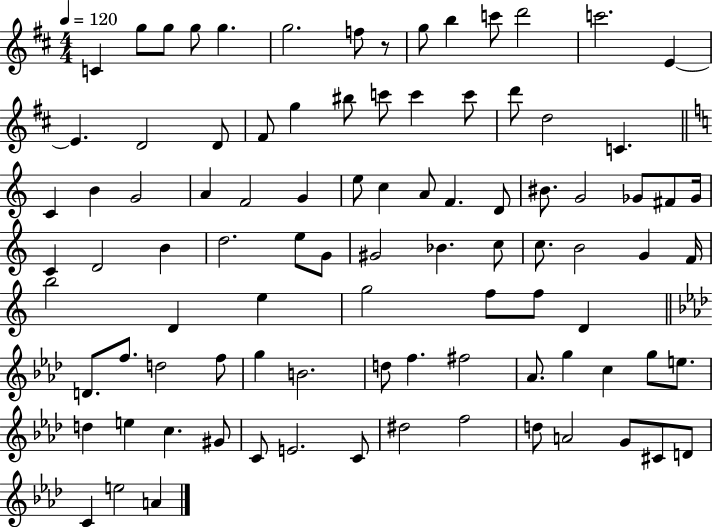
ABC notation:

X:1
T:
M:4/4
L:1/8
Q:1/4=120
K:D
=C2 g g g g3 | g6 =f z | g b2 =c' d'4 | =c'6 E2- |
E3 D4 D | F g2 ^b =c' =c'2 =c' | d' d4 =C3 ||
K:C
C2 B2 G4 | A2 F4 G2 | e c2 A F3 D | ^B3/2 G4 _G ^F _G/2 |
C2 D4 B2 | d6 e G | ^G4 _B3 c | c3/2 B4 G2 F/2 |
b4 D2 e2 | g4 f f D2 ||
K:Ab
=D3/2 f3/2 =d4 f | g2 =B6 | =d f3 ^f4 | A3/2 g2 c2 g =e3/2 |
=d2 =e2 c3 ^G | C =E6 C | ^d4 f4 | =d =A4 G ^C =D |
C2 =e4 =A2 |]